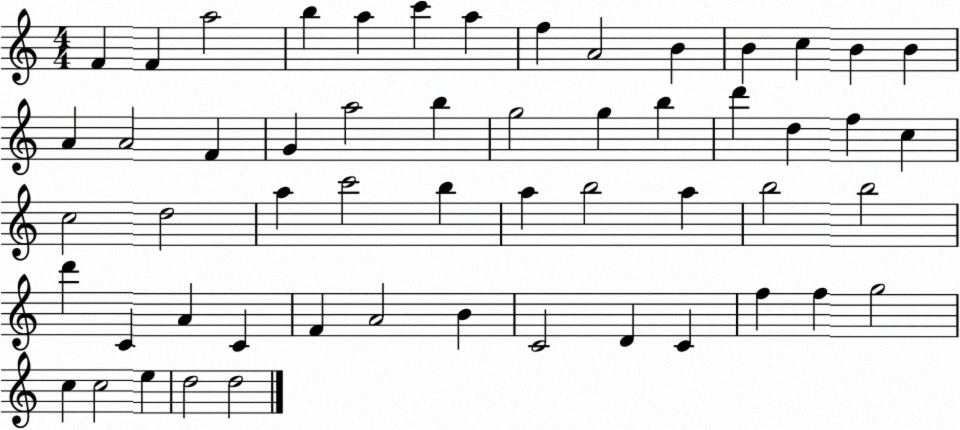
X:1
T:
M:4/4
L:1/8
K:C
F2 F2 a4 | b2 a2 c'2 a2 | f2 A4 B2 | B2 c2 B2 B2 |
A2 A4 F2 | G2 a4 b2 | g4 g2 b2 | d'2 d2 f2 c2 |
c4 d4 | a2 c'4 b2 | a2 b4 a2 | b4 b4 |
d'2 C2 A2 C2 | F2 A4 B2 | C4 D2 C2 | f2 f2 g4 |
c2 c4 e2 | d4 d4 |]